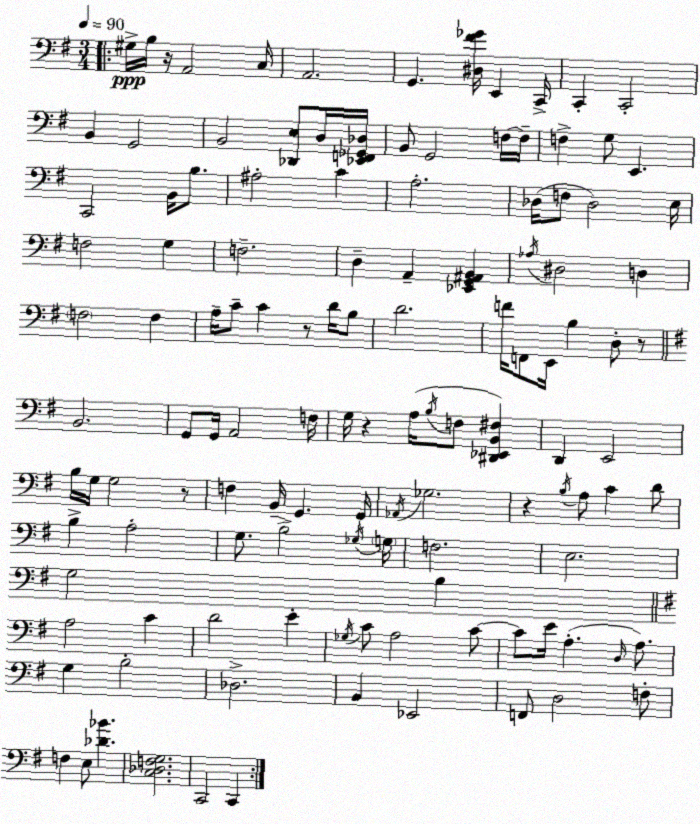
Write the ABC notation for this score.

X:1
T:
M:3/4
L:1/8
Q:1/4=90
K:Em clef=bass
|: !ppp!!accent!^G,/2 B,/2 z/2 A,,4 C,/2 | A,,6 | G,,3 [^D,F_G]/2 E,,2 !accent!C,,/2 | .C,,2 .C,,4 |
B,,2 G,,4 | B,,4 [_D,,E,] =D,/2 [_E,,=F,,_G,,_D,]/2 | B,, G,,4 =F,/2- !tenuto!=F,/2 | !accent!=F,2 G, E,,3 |
C,,4 B,,/2 B,3/2 | .^A,4 C2 | .A,6 | (_D,/2 =F, _D,4) E,/2 |
=F,4 G,2 | !tenuto!=F,6 | !tenuto!D,2 !tenuto!A,,2 [_E,,G,,^A,,B,,]2 | {/_A,/2} ^D,4 =D,2 |
=F,4 =F,2 | !tenuto!A,/2 !tenuto!C C2 z D/2 B, | D6 | =F/2 =F,, E,,/2 B,2 .D, z ||
K:Em clef=bass
B,,6 | G,, G,,/2 A,,4 =F,/2 | G,/2 z2 (A,/2 {/B,/2} =F, [^D,,_E,,B,,^F,]2) | D,,2 E,,4 |
B,/2 G,/2 G,4 z | =F,2 !tenuto!B,,/2 G,,3 G,,/2 | {/_A,,/2} _G,6 | z2 {/B,/2} A, C2 D |
!accent!B,2 .A,4 | G,3/2 !accent!B,4 {/_G,/2} =G,/2 | =F,6 | E,6 |
G,4 B,2 ||
K:Em clef=bass
A,4 C2 | D4 .E2 | {/_G,/2} C A,4 C- | C E/2 (.A,3 {D,/2} A,3/2) |
G,2 .B,4 | !accent!_D,6 | B,,2 _E,,4 | =F,, D,4 .=F, |
=F,2 E, [_D_B]3 | [C,_D,=F,G,]6 | C,,4 C,,2 :|